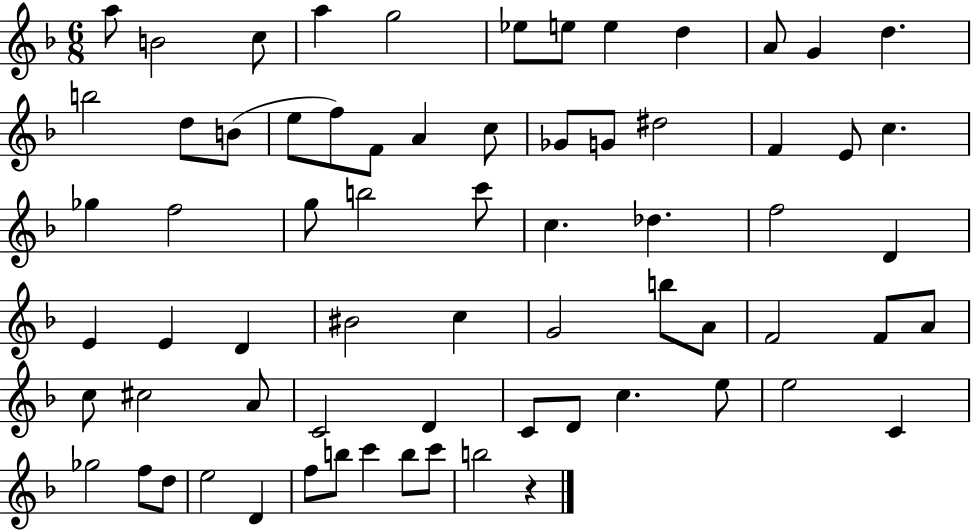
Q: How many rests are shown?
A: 1